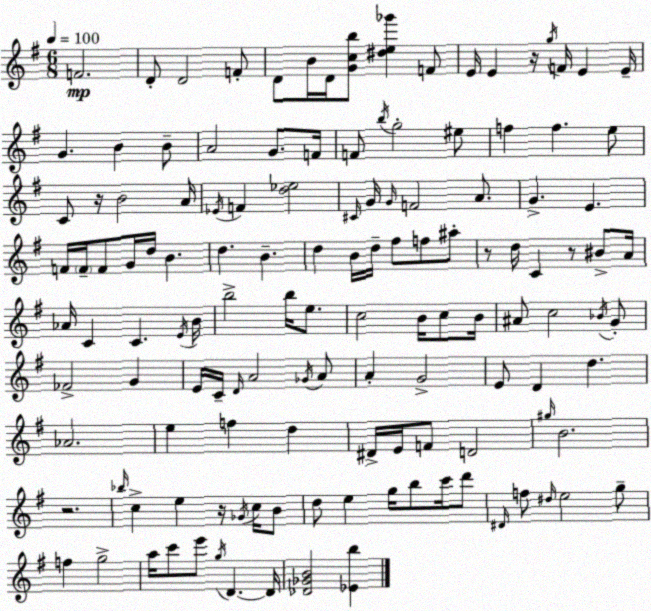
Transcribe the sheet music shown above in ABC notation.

X:1
T:
M:6/8
L:1/8
Q:1/4=100
K:G
!mp!=F6 | .D D4 .=F | D B/2 D/2 [Gcb] [^de_g']2 =F | E/2 E2 z/2 {/g/2} =F/2 E2 !tenuto!E/2 |
G3 B2 !tenuto!B | A4 G3/2 =F/2 | =F {/b/2} .g4 ^e | =f2 =f3 e |
C z/2 B4 A/2 | {/_E/2} =F2 [d_e]4 | {^C/2} G/2 {G/2} =F4 A3/2 | !accent!G3 E3 |
=F/2 !tenuto!=F/2 =F G/2 d/2 B3 | d3 !tenuto!B3 | d2 B/2 !tenuto!d/2 f =f .^a | z d/2 C2 z !accent!^B A/2 |
_A/2 C2 C3 {/E/2} B/2 | !accent!b4 b/2 e3/2 | c4 B/2 c B/2 | ^A c4 {/_B/2} .G |
!accent!_F4 G2 | E/2 !tenuto!C/2 {D/2} A4 {/_G/2} A | .A2 !accent!G4 | E D2 d3 |
_A6 | e2 =f2 d2 | !accent!^D/2 E/2 =F =D4 | {^g/2} B6 |
z6 | {_b/2} !accent!c2 e2 z/2 {/_G/2} c/2 =B | d e2 g/2 b c'/2 d' | {^D/2} =f {^d/2} e4 !tenuto!g |
=f2 !accent!g4 | a/2 c' e' {/g/2} D3- D/2 | [_D_GB]4 [_Eb]2 |]